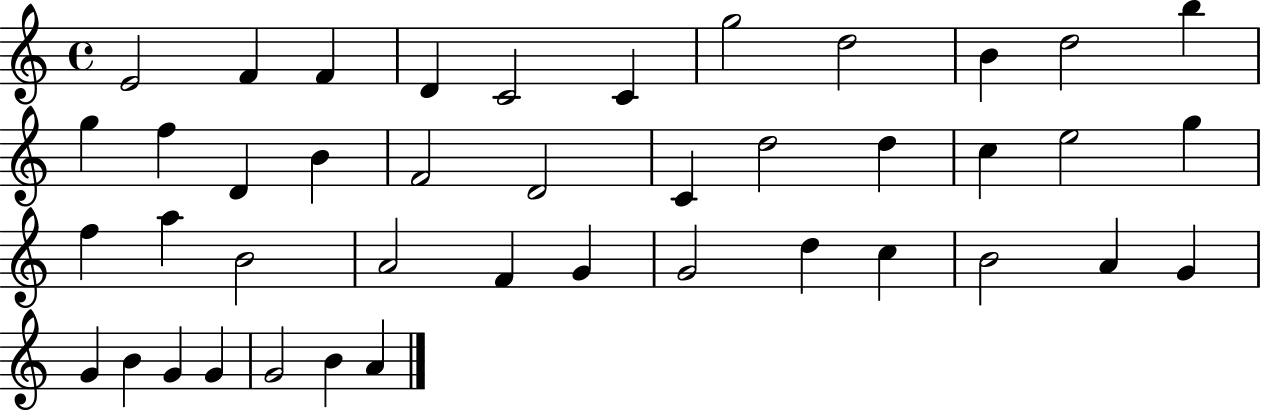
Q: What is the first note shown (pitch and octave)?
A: E4